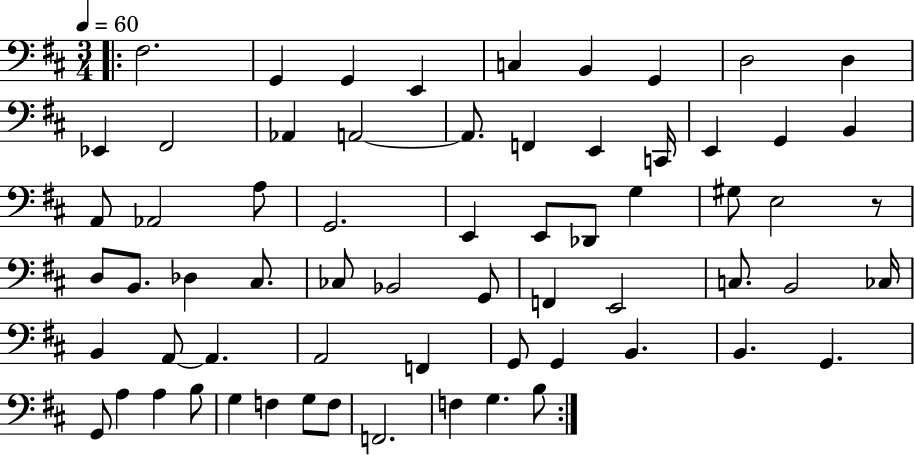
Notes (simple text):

F#3/h. G2/q G2/q E2/q C3/q B2/q G2/q D3/h D3/q Eb2/q F#2/h Ab2/q A2/h A2/e. F2/q E2/q C2/s E2/q G2/q B2/q A2/e Ab2/h A3/e G2/h. E2/q E2/e Db2/e G3/q G#3/e E3/h R/e D3/e B2/e. Db3/q C#3/e. Cb3/e Bb2/h G2/e F2/q E2/h C3/e. B2/h Cb3/s B2/q A2/e A2/q. A2/h F2/q G2/e G2/q B2/q. B2/q. G2/q. G2/e A3/q A3/q B3/e G3/q F3/q G3/e F3/e F2/h. F3/q G3/q. B3/e